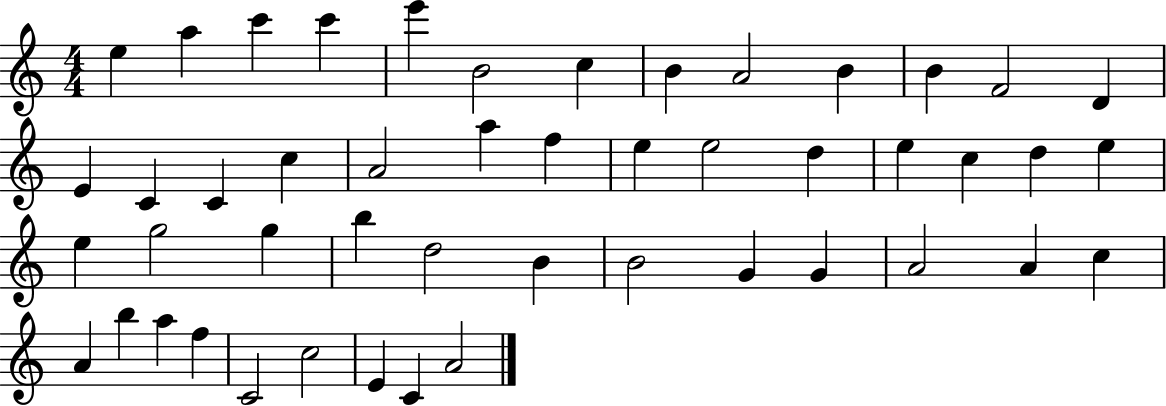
E5/q A5/q C6/q C6/q E6/q B4/h C5/q B4/q A4/h B4/q B4/q F4/h D4/q E4/q C4/q C4/q C5/q A4/h A5/q F5/q E5/q E5/h D5/q E5/q C5/q D5/q E5/q E5/q G5/h G5/q B5/q D5/h B4/q B4/h G4/q G4/q A4/h A4/q C5/q A4/q B5/q A5/q F5/q C4/h C5/h E4/q C4/q A4/h